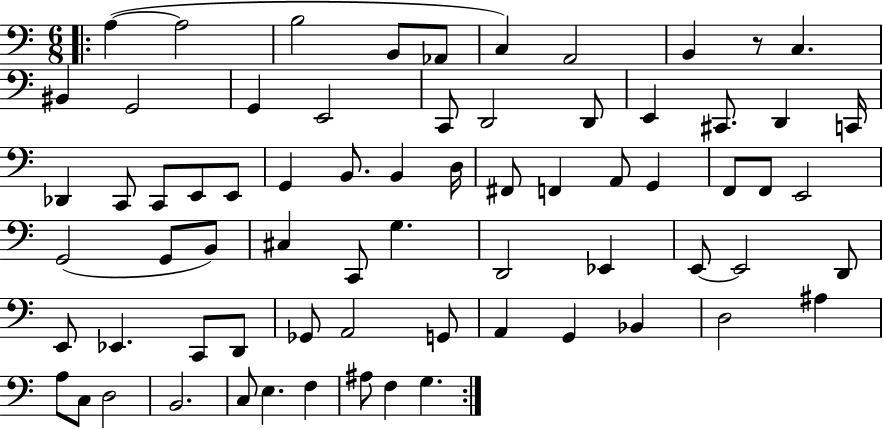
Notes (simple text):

A3/q A3/h B3/h B2/e Ab2/e C3/q A2/h B2/q R/e C3/q. B#2/q G2/h G2/q E2/h C2/e D2/h D2/e E2/q C#2/e. D2/q C2/s Db2/q C2/e C2/e E2/e E2/e G2/q B2/e. B2/q D3/s F#2/e F2/q A2/e G2/q F2/e F2/e E2/h G2/h G2/e B2/e C#3/q C2/e G3/q. D2/h Eb2/q E2/e E2/h D2/e E2/e Eb2/q. C2/e D2/e Gb2/e A2/h G2/e A2/q G2/q Bb2/q D3/h A#3/q A3/e C3/e D3/h B2/h. C3/e E3/q. F3/q A#3/e F3/q G3/q.